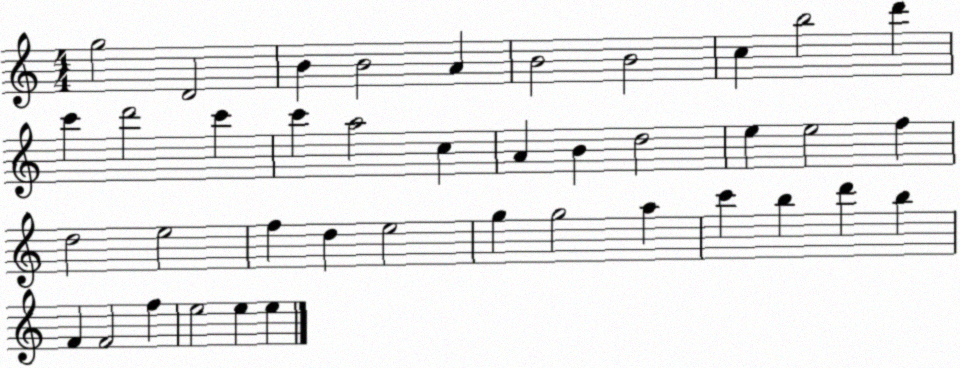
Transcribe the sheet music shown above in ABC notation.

X:1
T:
M:4/4
L:1/8
K:C
g4 D4 | B2 B4 A2 | B4 B4 | c2 b4 d'2 |
c'2 d'4 c'2 | c'2 a4 c2 | A2 B2 d4 | e2 e4 f2 |
d4 e4 | f2 d2 e4 | g2 g4 a2 | c'2 b2 d'2 b2 |
F2 F4 f2 | e4 e2 e2 |]